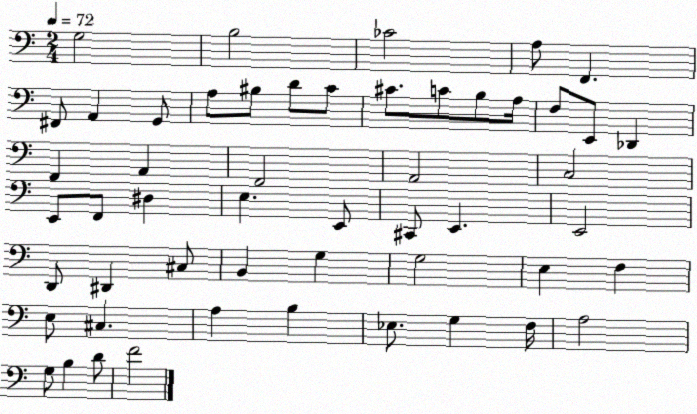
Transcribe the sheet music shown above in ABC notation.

X:1
T:
M:2/4
L:1/8
Q:1/4=72
K:C clef=bass
G,4 | B,4 | _C4 | A, F,,3 |
^F,, A,,2 G,, | A, ^B, D C | ^C3/2 =C B, A,/2 | F, E,, _D,,2 |
F,,2 A,,2 | F,,4 | A,,4 | C,4 |
E,, F,, ^D,2 | E,3 E,, | ^C,, E,,3 | E,,4 |
D,, ^D,,2 ^C, | B,,2 G,2 | G,4 | E,2 F,2 |
E, ^C,3 | A,2 B,2 | _E,3/2 G,2 F,/2 | A,4 |
G, B,2 D | F4 |]